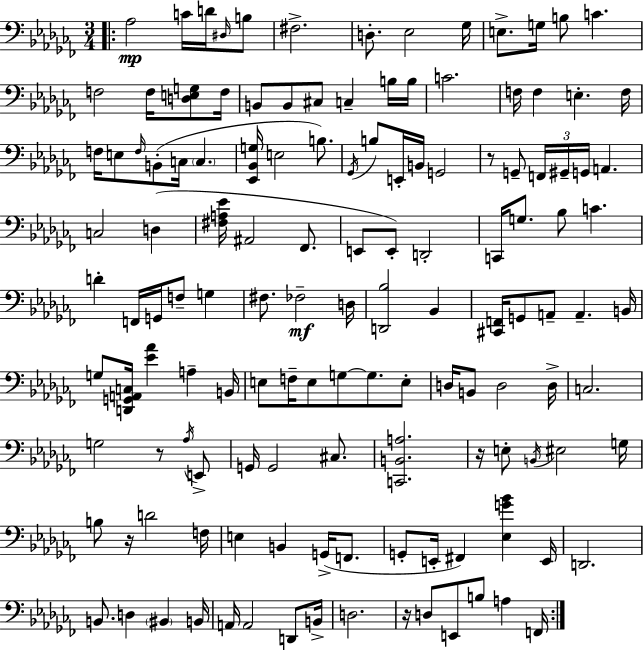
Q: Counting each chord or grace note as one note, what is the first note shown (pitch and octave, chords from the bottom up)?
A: Ab3